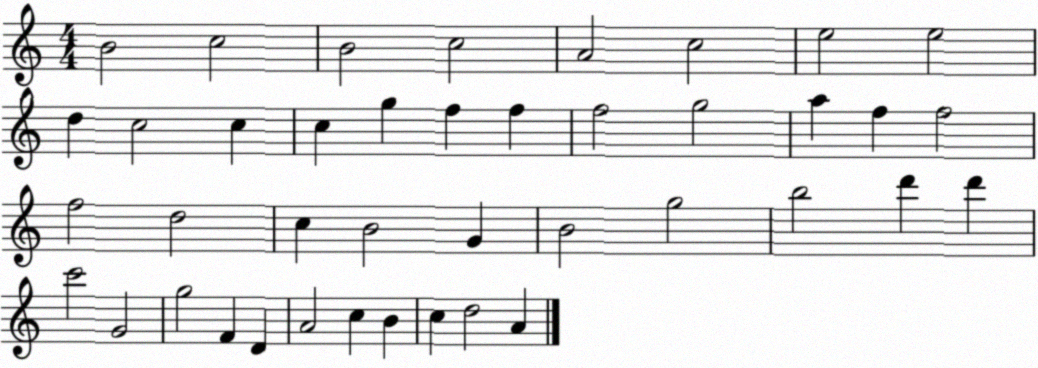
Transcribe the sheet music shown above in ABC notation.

X:1
T:
M:4/4
L:1/8
K:C
B4 c4 | B4 c4 | A4 c4 | e4 e4 |
d2 c4 c2 | c2 g2 f2 f2 | f4 g4 | a2 f2 f4 |
f4 d4 | c2 B4 G2 | B4 g4 | b4 d'2 d'2 |
c'4 G4 | g4 F2 D2 | A4 c2 B2 | c2 d4 A2 |]